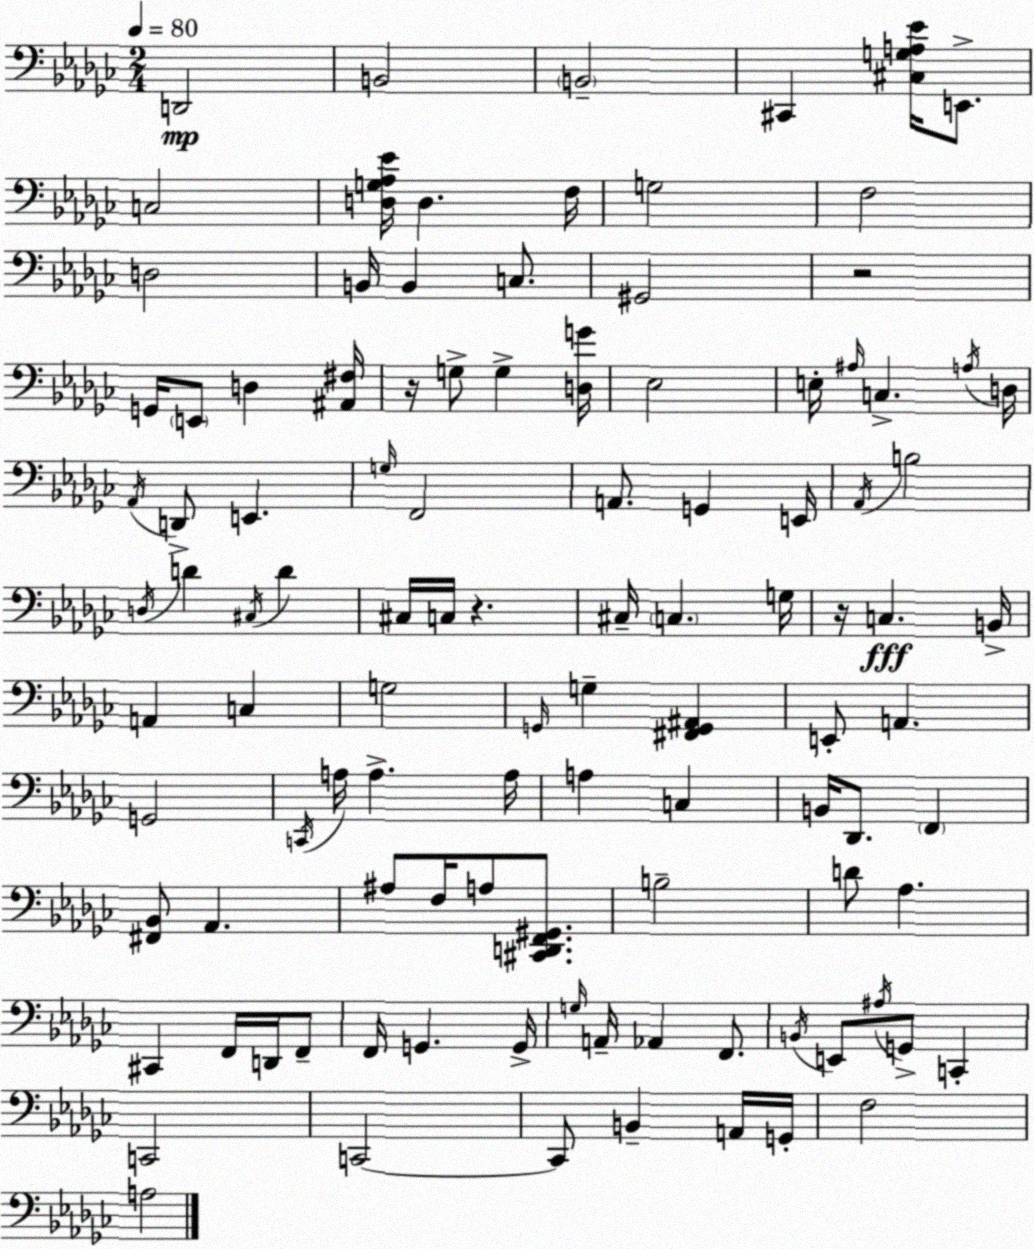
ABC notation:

X:1
T:
M:2/4
L:1/8
Q:1/4=80
K:Ebm clef=bass
!mp!=D,,4 | =B,,4 | !tenuto!=B,,4 | ^C,,2 [^C,=G,=A,E]/2 !accent!=E,,3/2 |
=C,4 | [=D,=G,A,E]/2 =D,3 F,/2 | =G,4 | F,4 |
=D,4 | =B,,/2 =B,,2 =C,3/2 | ^G,,4 | z4 |
=G,,/2 =E,, =D,2 [^A,,^F,]/2 | z/2 !accent!=G, !accent!=G,2 [=D,=G]/2 | E,4 | .=E,/2 {^A,/2} !accent!=C,3 {/=A,/2} =D,/2 |
{/A,,/2} !accent!=D,, =E,,3 | {=G,/2} F,,4 | =A,,3/2 =G,,2 =E,,/2 | {/A,,/2} =B,4 |
{/=D,/2} =D2 {/^C,/2} =D2 | ^C,/2 =C,/2 z3 | !tenuto!^C,/2 =C,3 =G,/2 | z/2 !fff!=C,3 !accent!=B,,/2 |
=A,,2 =C,2 | =G,4 | {=G,,/2} !tenuto!=G,2 [^F,,=G,,^A,,]2 | .=E,, =A,,3 |
=G,,4 | {/=C,,/2} =A,/2 !accent!=A,3 =A,/2 | =A,2 =C,2 | =B,,/2 D,,3/2 F,,2 |
[^F,,B,,] A,,3 | ^A, F,/2 =A, [^C,,=D,,F,,^G,,]3/2 | !tenuto!=B,4 | =D A,3 |
^C,,2 F,,/2 =D,,/2 !tenuto!F,, | F,,/2 =G,,3 !accent!=G,,/2 | {=G,/2} !tenuto!=A,,/2 _A,,2 F,,3/2 | {/=B,,/2} =E,, {/^A,/2} !accent!=G,, .=C,,2 |
=C,,4 | =C,,4- | =C,, !tenuto!=B,,2 =A,,/2 .=G,,/2 | F,4 |
=A,4 |]